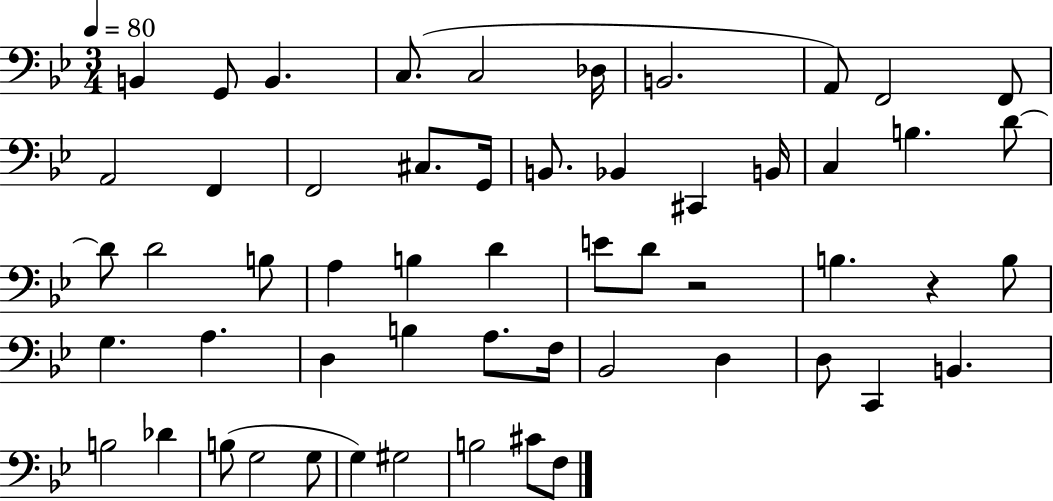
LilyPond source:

{
  \clef bass
  \numericTimeSignature
  \time 3/4
  \key bes \major
  \tempo 4 = 80
  b,4 g,8 b,4. | c8.( c2 des16 | b,2. | a,8) f,2 f,8 | \break a,2 f,4 | f,2 cis8. g,16 | b,8. bes,4 cis,4 b,16 | c4 b4. d'8~ | \break d'8 d'2 b8 | a4 b4 d'4 | e'8 d'8 r2 | b4. r4 b8 | \break g4. a4. | d4 b4 a8. f16 | bes,2 d4 | d8 c,4 b,4. | \break b2 des'4 | b8( g2 g8 | g4) gis2 | b2 cis'8 f8 | \break \bar "|."
}